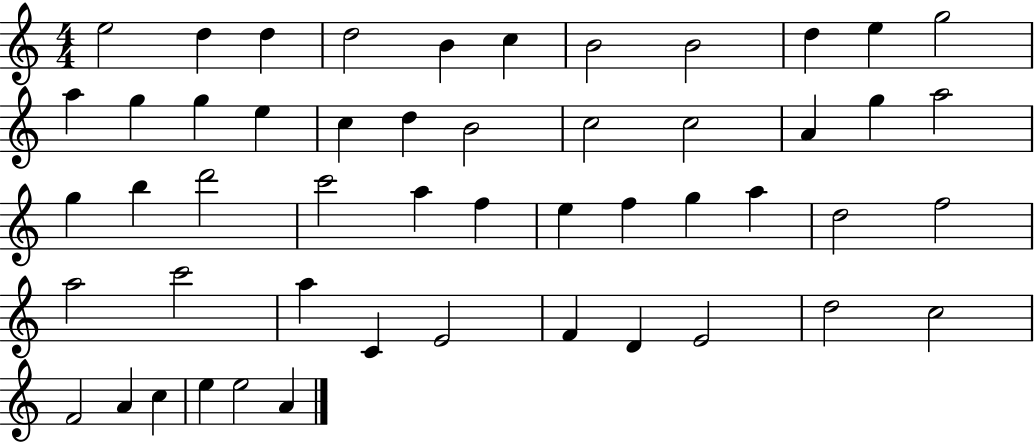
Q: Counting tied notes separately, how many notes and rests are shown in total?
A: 51